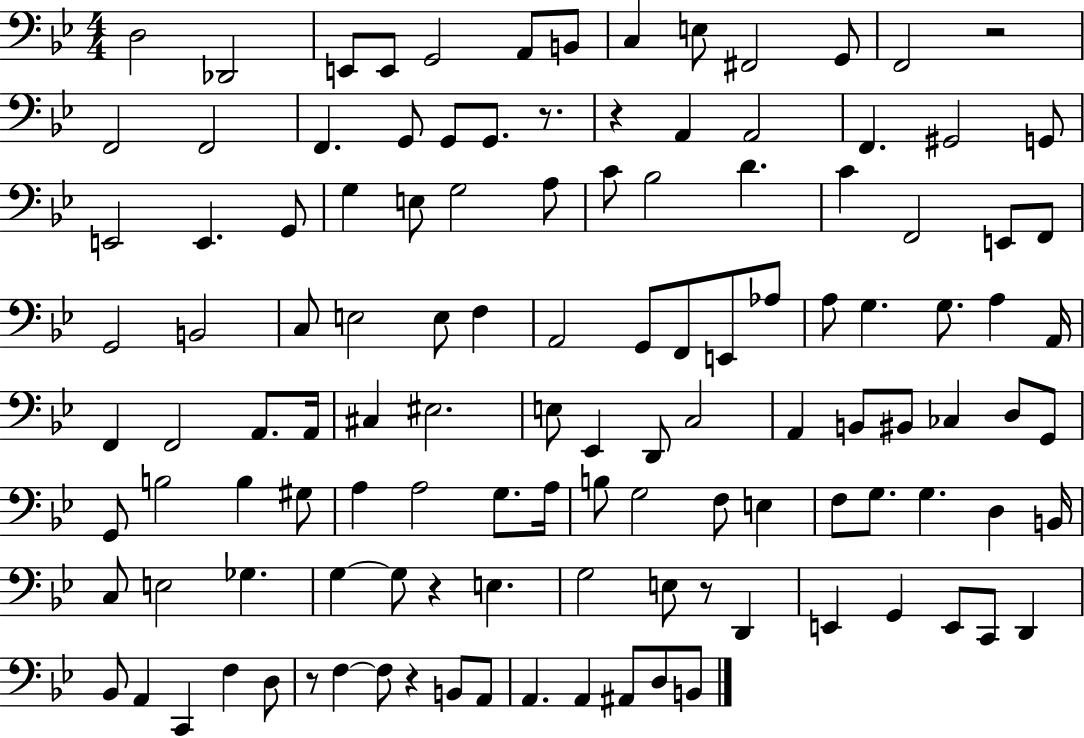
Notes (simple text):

D3/h Db2/h E2/e E2/e G2/h A2/e B2/e C3/q E3/e F#2/h G2/e F2/h R/h F2/h F2/h F2/q. G2/e G2/e G2/e. R/e. R/q A2/q A2/h F2/q. G#2/h G2/e E2/h E2/q. G2/e G3/q E3/e G3/h A3/e C4/e Bb3/h D4/q. C4/q F2/h E2/e F2/e G2/h B2/h C3/e E3/h E3/e F3/q A2/h G2/e F2/e E2/e Ab3/e A3/e G3/q. G3/e. A3/q A2/s F2/q F2/h A2/e. A2/s C#3/q E#3/h. E3/e Eb2/q D2/e C3/h A2/q B2/e B#2/e Cb3/q D3/e G2/e G2/e B3/h B3/q G#3/e A3/q A3/h G3/e. A3/s B3/e G3/h F3/e E3/q F3/e G3/e. G3/q. D3/q B2/s C3/e E3/h Gb3/q. G3/q G3/e R/q E3/q. G3/h E3/e R/e D2/q E2/q G2/q E2/e C2/e D2/q Bb2/e A2/q C2/q F3/q D3/e R/e F3/q F3/e R/q B2/e A2/e A2/q. A2/q A#2/e D3/e B2/e